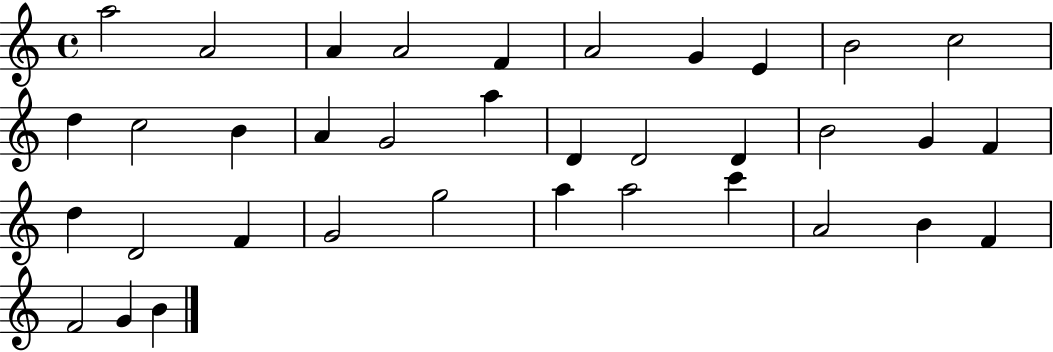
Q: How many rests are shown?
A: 0